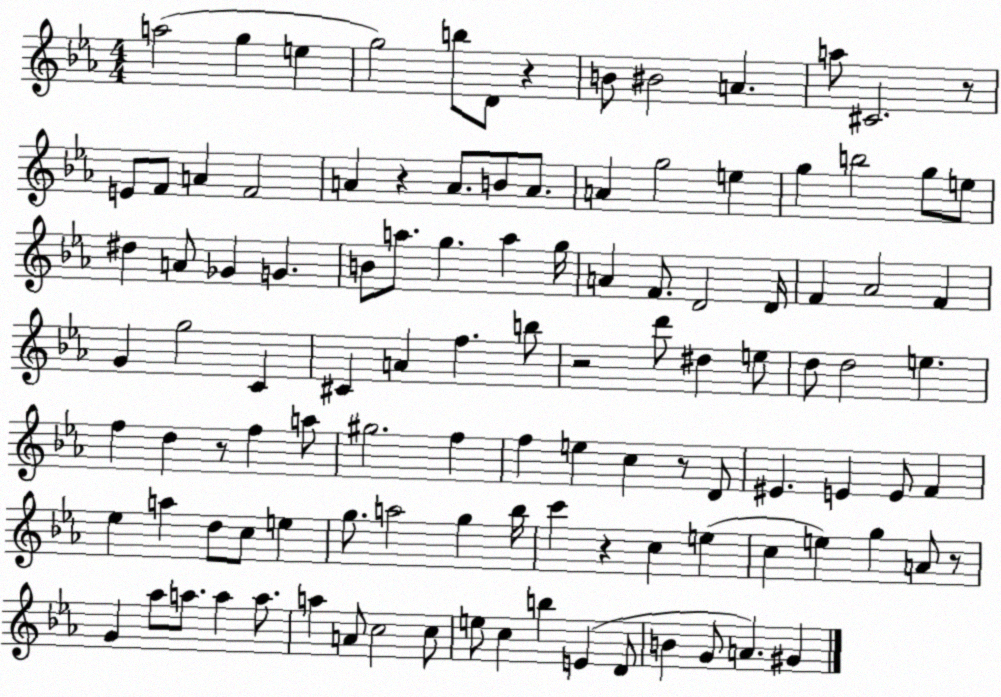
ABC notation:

X:1
T:
M:4/4
L:1/8
K:Eb
(=a4 g2 =e2 | g4) =b D z2 | =B ^B4 =A3 | =a ^C6 z |
=E F =A2 F4 | =A2 z2 =A3/2 =B =A3/2 | =A2 g4 =e2 | g2 =b4 g =e |
^d2 =A _G2 =G3 | =B =a3/2 g3 =a2 g/2 | =A2 F3/2 D4 D/2 | F2 A4 F2 |
G2 g4 C2 | ^C2 =A2 f3 =b | z4 d' ^d2 =e | d d4 =e3 |
f2 d2 z f2 =a | ^g6 f2 | f2 =e2 c2 z D | ^E3 =E2 =E F2 |
e2 =a2 d c =e2 | g3/2 =a4 g2 b/2 | c'2 z2 c2 (=e2 | c2 =e2) g2 =A z |
G2 a =a3/2 =a2 =a3/2 | =a2 =A c4 c | =e c2 =b2 (=E2 D | =B2 G =A3) ^G2 |]